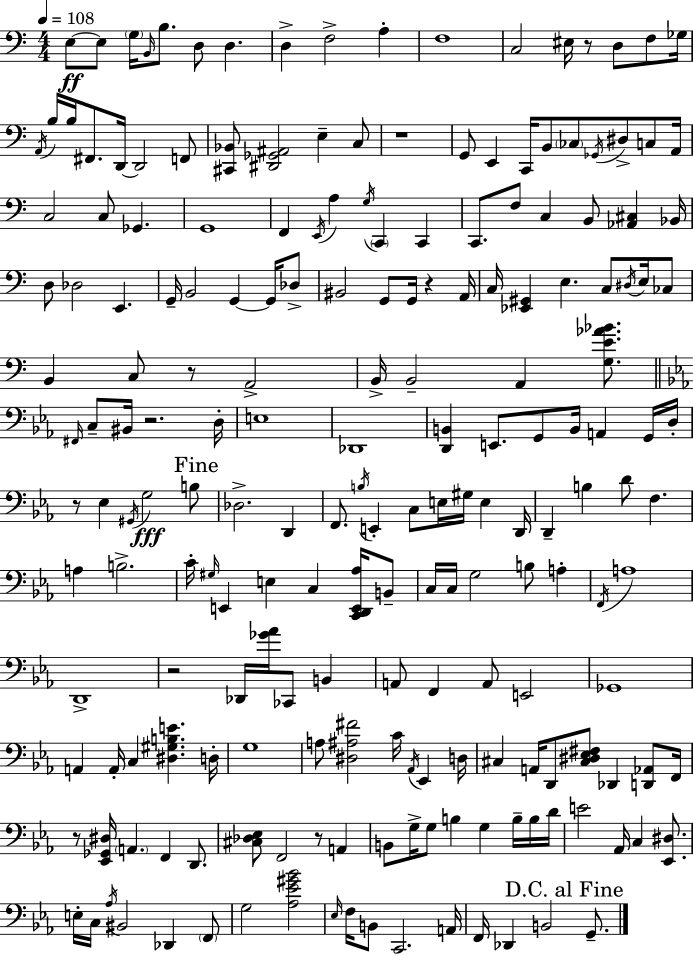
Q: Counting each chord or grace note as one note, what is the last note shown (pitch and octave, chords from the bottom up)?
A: G2